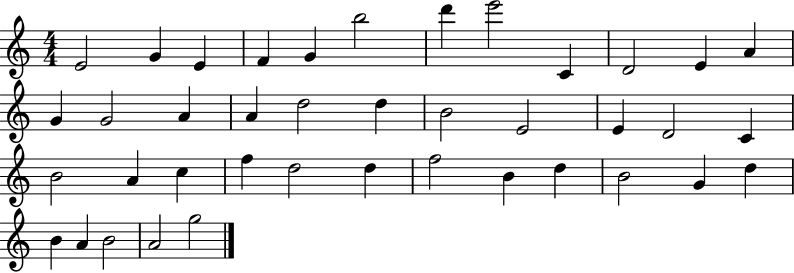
E4/h G4/q E4/q F4/q G4/q B5/h D6/q E6/h C4/q D4/h E4/q A4/q G4/q G4/h A4/q A4/q D5/h D5/q B4/h E4/h E4/q D4/h C4/q B4/h A4/q C5/q F5/q D5/h D5/q F5/h B4/q D5/q B4/h G4/q D5/q B4/q A4/q B4/h A4/h G5/h